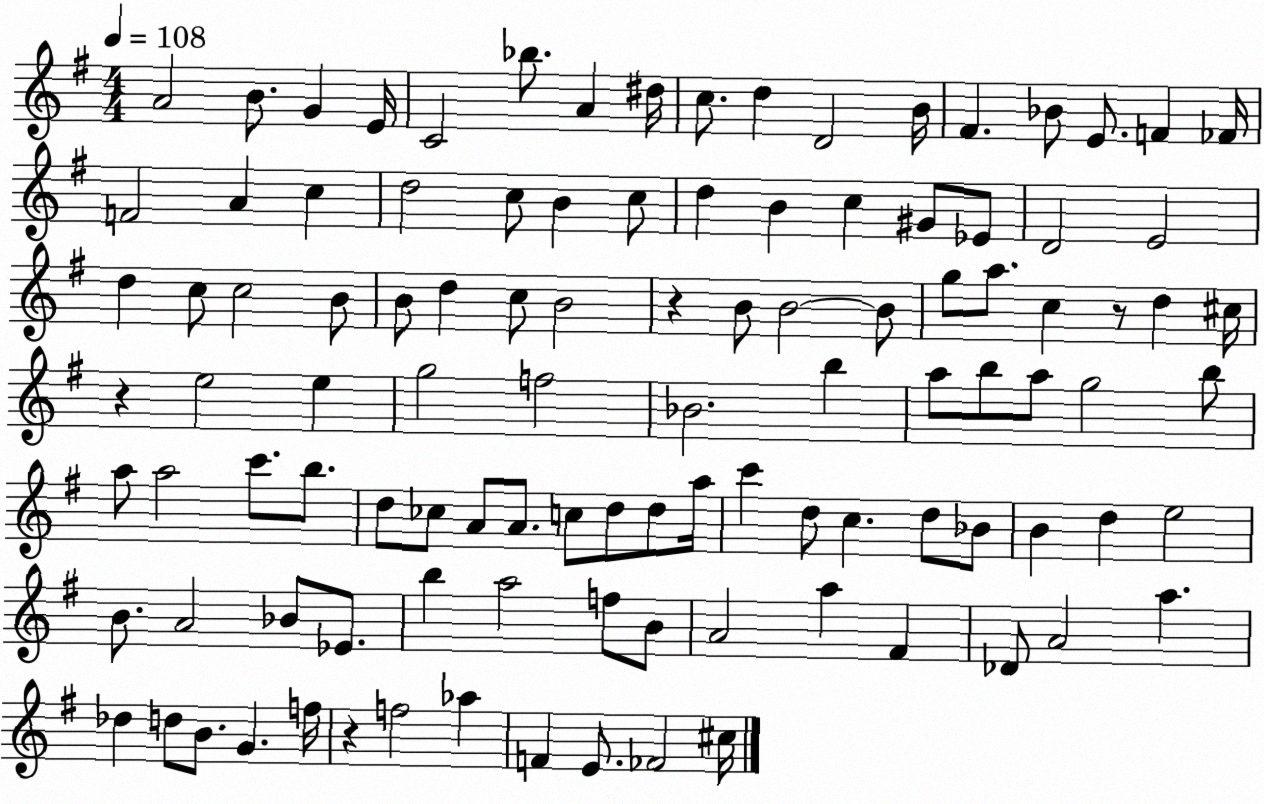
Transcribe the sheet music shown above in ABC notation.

X:1
T:
M:4/4
L:1/8
Q:1/4=108
K:G
A4 B3/2 G2 E/2 | C4 _b3/2 A2 ^d/2 | c3/2 d2 D4 B/2 | F3 _B E3/2 =F2 _F/2 |
=F4 A2 c2 | d4 c B2 c | d2 B2 c2 ^G _E | D4 E4 |
d2 c c4 B | B d2 c B4 | z2 B B4- B | g a3/2 c2 z d2 ^c/2 |
z2 e4 e2 | g4 =f4 | _B6 =b2 | a b a g4 b |
a a4 c'3/2 b3/2 | d _c A A3/2 =c d d a/2 | c'2 d c3 d _B | B2 d2 e4 |
B3/2 A4 _B _E3/2 | b2 a4 =f B | A4 a2 F2 | _D A4 a3 |
_d2 =d B3/2 G3 =f/2 | z2 =f4 _a2 | =F2 E3/2 _F4 ^c/2 |]